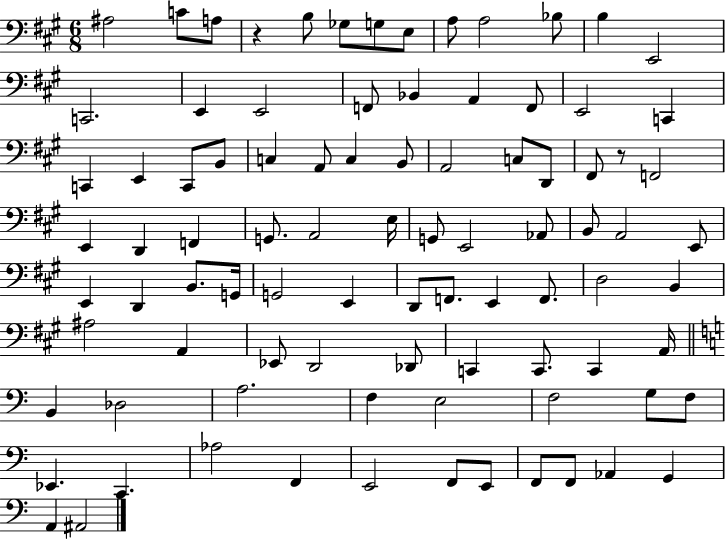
{
  \clef bass
  \numericTimeSignature
  \time 6/8
  \key a \major
  ais2 c'8 a8 | r4 b8 ges8 g8 e8 | a8 a2 bes8 | b4 e,2 | \break c,2. | e,4 e,2 | f,8 bes,4 a,4 f,8 | e,2 c,4 | \break c,4 e,4 c,8 b,8 | c4 a,8 c4 b,8 | a,2 c8 d,8 | fis,8 r8 f,2 | \break e,4 d,4 f,4 | g,8. a,2 e16 | g,8 e,2 aes,8 | b,8 a,2 e,8 | \break e,4 d,4 b,8. g,16 | g,2 e,4 | d,8 f,8. e,4 f,8. | d2 b,4 | \break ais2 a,4 | ees,8 d,2 des,8 | c,4 c,8. c,4 a,16 | \bar "||" \break \key c \major b,4 des2 | a2. | f4 e2 | f2 g8 f8 | \break ees,4. c,4. | aes2 f,4 | e,2 f,8 e,8 | f,8 f,8 aes,4 g,4 | \break a,4 ais,2 | \bar "|."
}